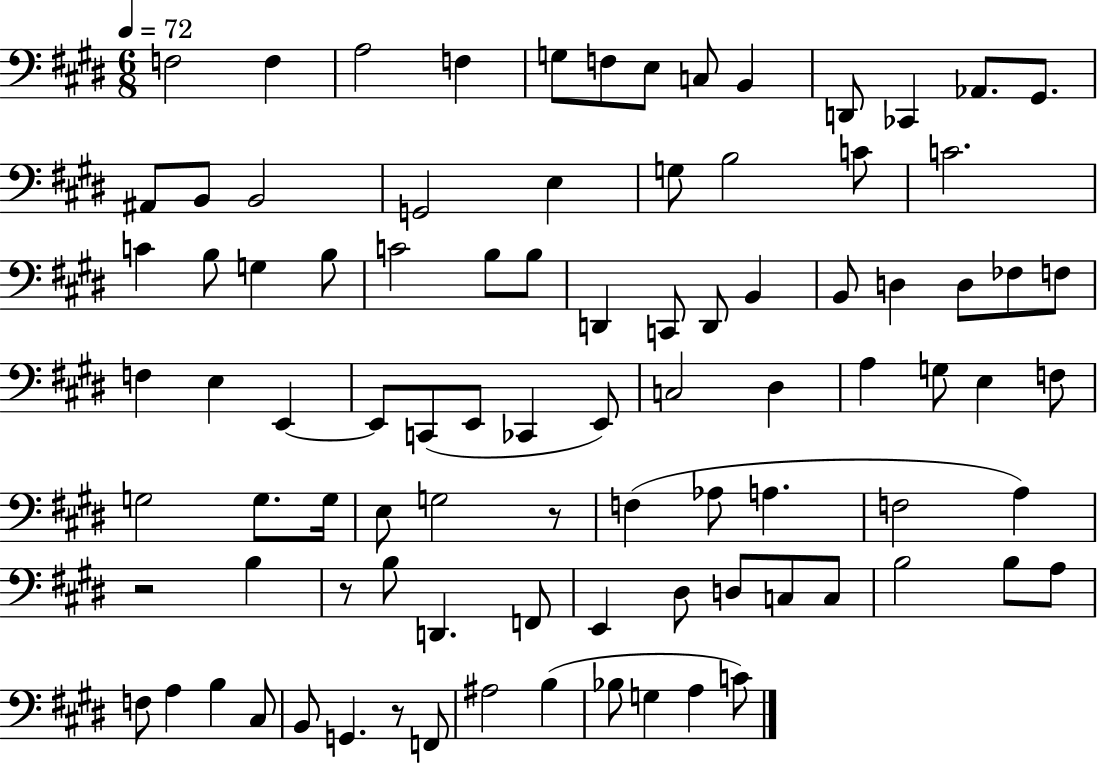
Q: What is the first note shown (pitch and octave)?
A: F3